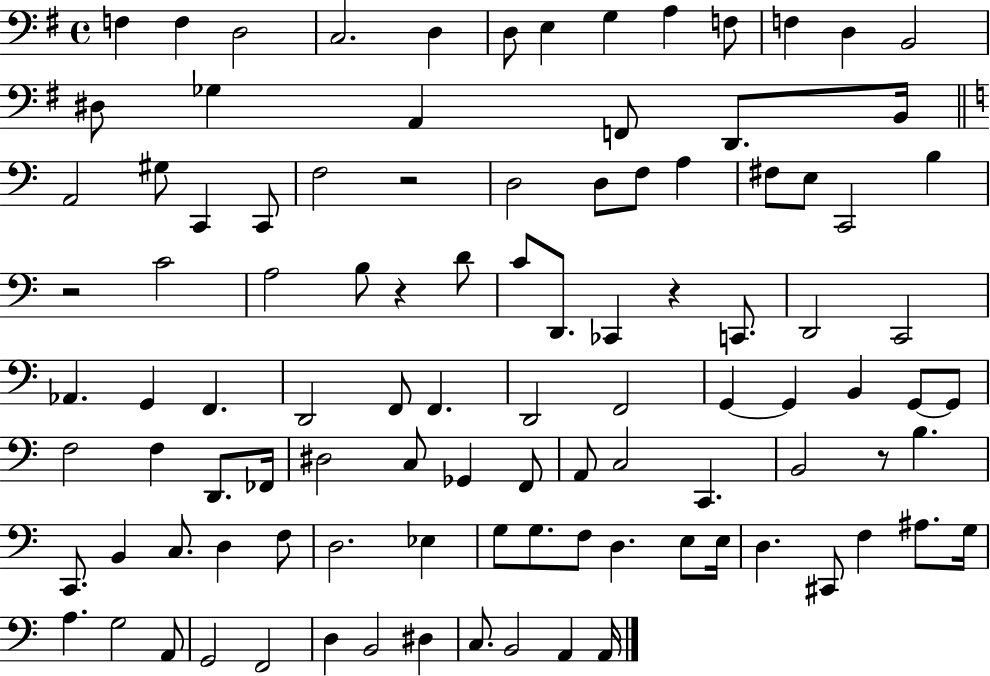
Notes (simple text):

F3/q F3/q D3/h C3/h. D3/q D3/e E3/q G3/q A3/q F3/e F3/q D3/q B2/h D#3/e Gb3/q A2/q F2/e D2/e. B2/s A2/h G#3/e C2/q C2/e F3/h R/h D3/h D3/e F3/e A3/q F#3/e E3/e C2/h B3/q R/h C4/h A3/h B3/e R/q D4/e C4/e D2/e. Cb2/q R/q C2/e. D2/h C2/h Ab2/q. G2/q F2/q. D2/h F2/e F2/q. D2/h F2/h G2/q G2/q B2/q G2/e G2/e F3/h F3/q D2/e. Fb2/s D#3/h C3/e Gb2/q F2/e A2/e C3/h C2/q. B2/h R/e B3/q. C2/e. B2/q C3/e. D3/q F3/e D3/h. Eb3/q G3/e G3/e. F3/e D3/q. E3/e E3/s D3/q. C#2/e F3/q A#3/e. G3/s A3/q. G3/h A2/e G2/h F2/h D3/q B2/h D#3/q C3/e. B2/h A2/q A2/s